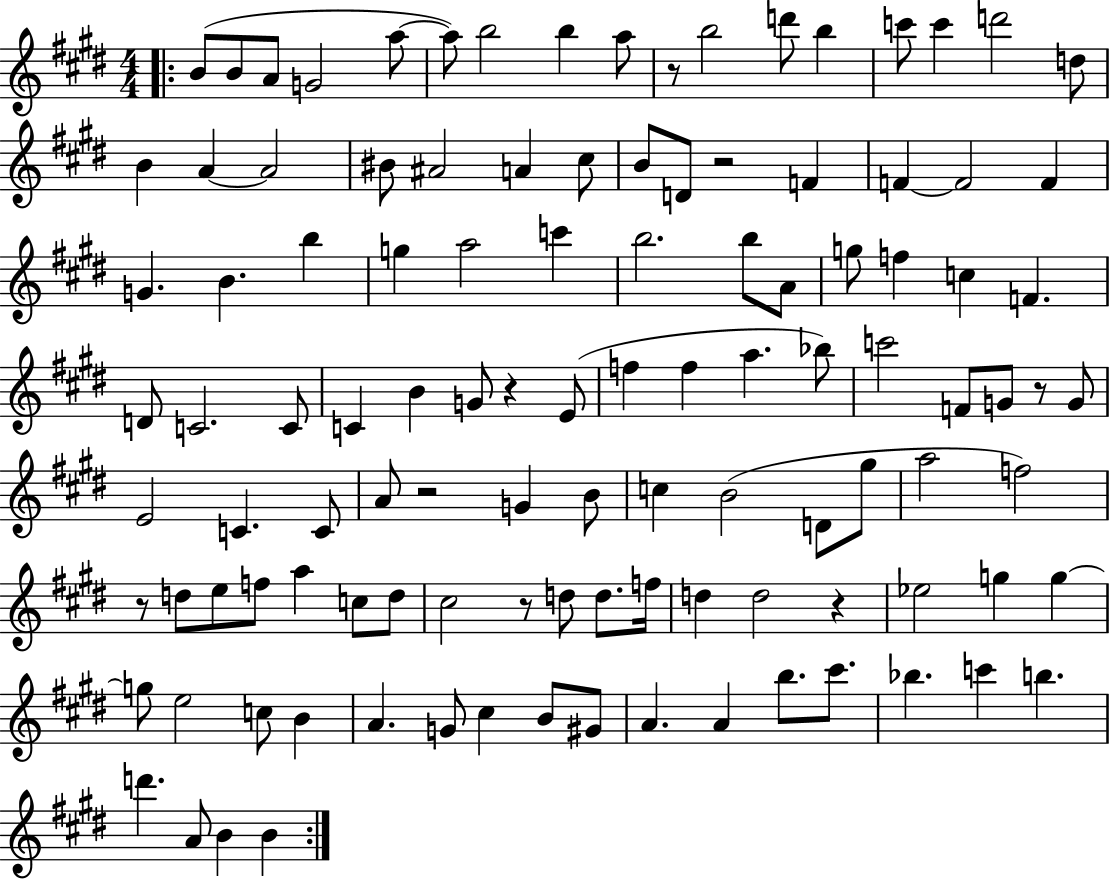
{
  \clef treble
  \numericTimeSignature
  \time 4/4
  \key e \major
  \repeat volta 2 { \bar ".|:" b'8( b'8 a'8 g'2 a''8~ | a''8) b''2 b''4 a''8 | r8 b''2 d'''8 b''4 | c'''8 c'''4 d'''2 d''8 | \break b'4 a'4~ a'2 | bis'8 ais'2 a'4 cis''8 | b'8 d'8 r2 f'4 | f'4~ f'2 f'4 | \break g'4. b'4. b''4 | g''4 a''2 c'''4 | b''2. b''8 a'8 | g''8 f''4 c''4 f'4. | \break d'8 c'2. c'8 | c'4 b'4 g'8 r4 e'8( | f''4 f''4 a''4. bes''8) | c'''2 f'8 g'8 r8 g'8 | \break e'2 c'4. c'8 | a'8 r2 g'4 b'8 | c''4 b'2( d'8 gis''8 | a''2 f''2) | \break r8 d''8 e''8 f''8 a''4 c''8 d''8 | cis''2 r8 d''8 d''8. f''16 | d''4 d''2 r4 | ees''2 g''4 g''4~ | \break g''8 e''2 c''8 b'4 | a'4. g'8 cis''4 b'8 gis'8 | a'4. a'4 b''8. cis'''8. | bes''4. c'''4 b''4. | \break d'''4. a'8 b'4 b'4 | }
}